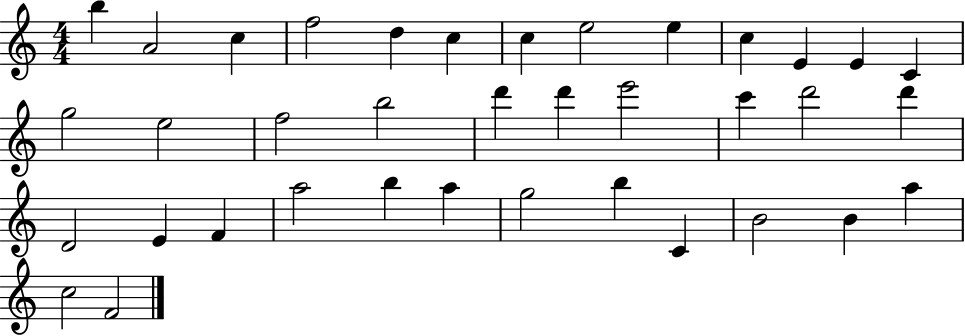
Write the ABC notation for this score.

X:1
T:
M:4/4
L:1/8
K:C
b2 A4 c2 | f4 d2 c2 | c2 e4 e2 | c2 E2 E2 C2 |
g4 e4 | f4 b4 | d'2 d'2 e'4 | c'2 d'4 d'2 |
D4 E2 F2 | a4 b2 a2 | g4 b2 C2 | B4 B2 a2 |
c4 F4 |]